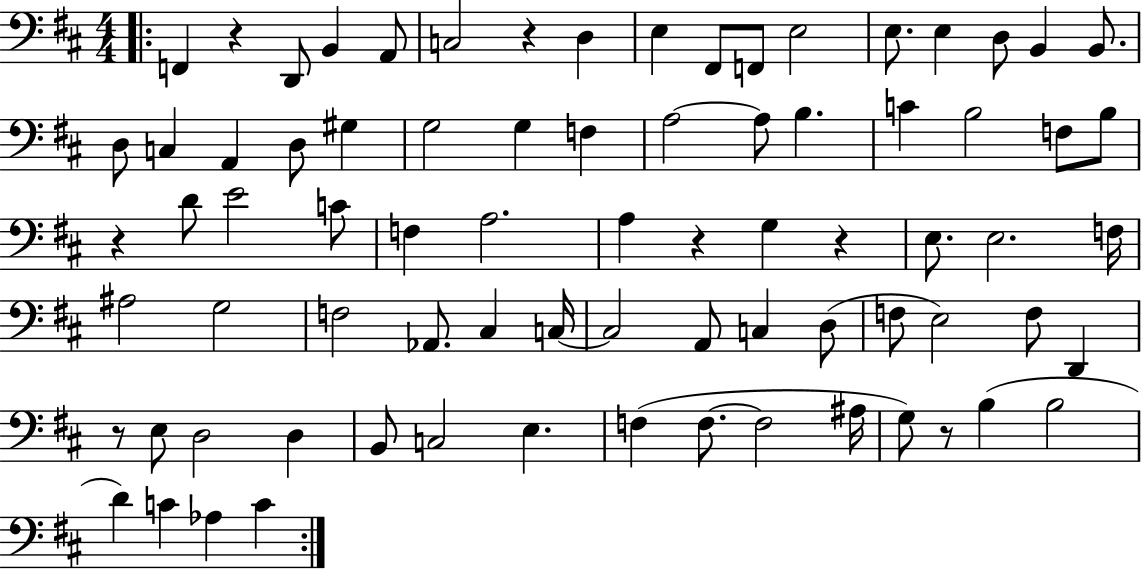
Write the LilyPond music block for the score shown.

{
  \clef bass
  \numericTimeSignature
  \time 4/4
  \key d \major
  \repeat volta 2 { \bar ".|:" f,4 r4 d,8 b,4 a,8 | c2 r4 d4 | e4 fis,8 f,8 e2 | e8. e4 d8 b,4 b,8. | \break d8 c4 a,4 d8 gis4 | g2 g4 f4 | a2~ a8 b4. | c'4 b2 f8 b8 | \break r4 d'8 e'2 c'8 | f4 a2. | a4 r4 g4 r4 | e8. e2. f16 | \break ais2 g2 | f2 aes,8. cis4 c16~ | c2 a,8 c4 d8( | f8 e2) f8 d,4 | \break r8 e8 d2 d4 | b,8 c2 e4. | f4( f8.~ f2 ais16 | g8) r8 b4( b2 | \break d'4) c'4 aes4 c'4 | }
}